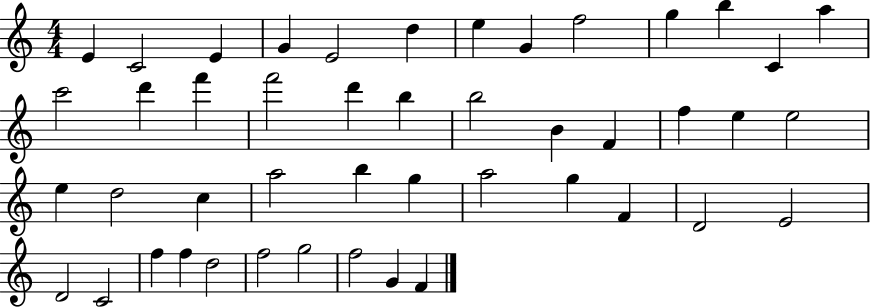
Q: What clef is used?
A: treble